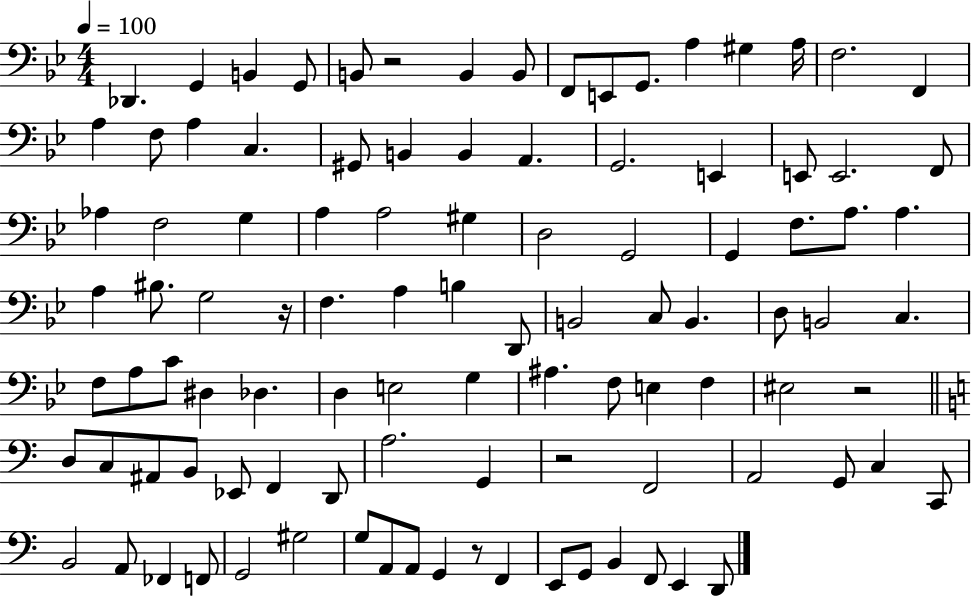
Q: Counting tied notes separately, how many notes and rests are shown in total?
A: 102